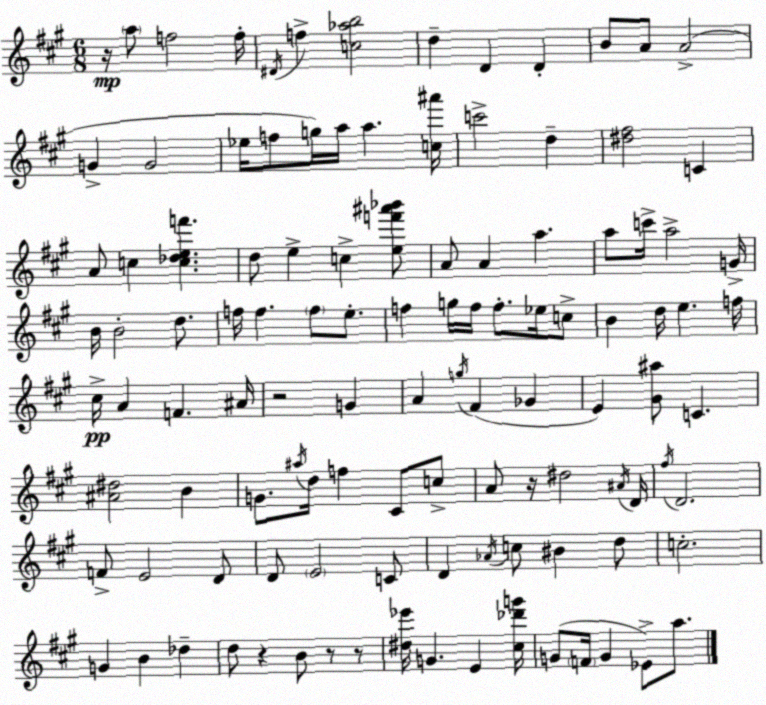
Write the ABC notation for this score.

X:1
T:
M:6/8
L:1/8
K:A
!mp!z/2 a =f4 .=f/2 | {/^D/2} !accent!=f2 [=c_ab]4 | !tenuto!d2 D2 .D2 | B A (!accent!A4 |
!accent!=G2 =G4 | _e/2 =f =g/2) a/2 a3 [=c^a']/2 | !accent!=c'4 !tenuto!d2 | [^df]4 =C2 |
A =c2 [=c_de=f']3 | d !accent!e2 !accent!=c2 [e=f'^a'_b'] | A A2 a3 | a !accent!=c'/2 !accent!a4 !accent!=G/2 |
B/2 .B4 d3/2 | =f/2 =f3 =f .e3/2 | =f2 =g/2 =f/2 .=f3/2 _e/2 !accent!=c | B2 d/2 e3 =f/2 |
!pp!!accent!c/2 A2 =F3 ^A/2 | z4 =G2 | A2 {/=g/2} (F2 _G2 | E2) [G^a] =C3 |
[^A^d]4 B2 | =G3/2 {/^a/2} d/2 =f2 C !accent!=c | A z/2 ^d4 {/^A/2} =D/2 | {/f/2} D6 |
!accent!=F E4 D | D E4 =C | D2 {/_A/2} =c ^B2 d | .=c6 |
=G2 B2 !tenuto!_d2 | d z2 B z z | [^d_e']/2 =G3 =E2 [c_d'=g']/2 | (=G =F/2 =G2 !accent!_E) a3/2 |]